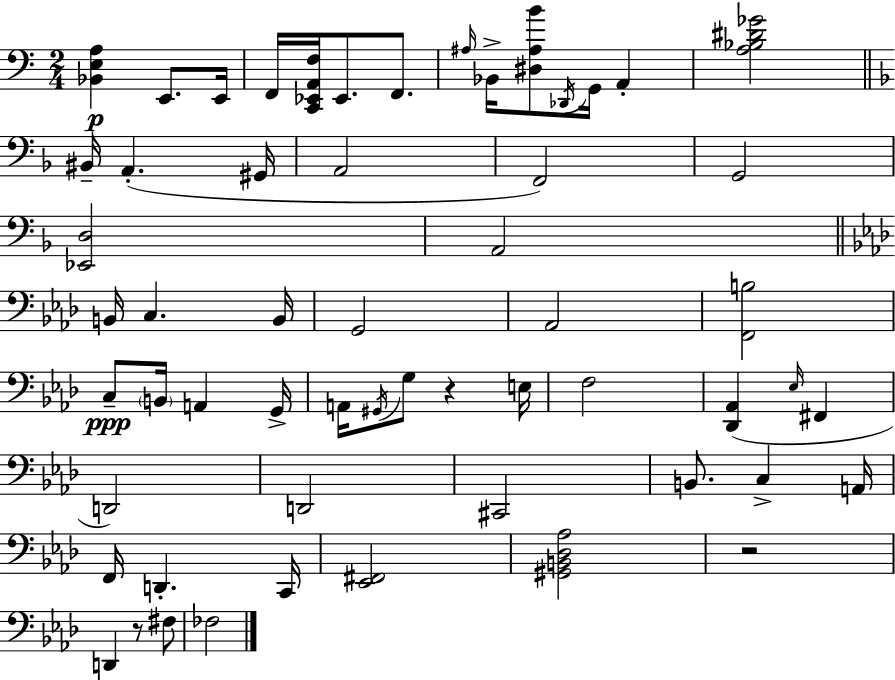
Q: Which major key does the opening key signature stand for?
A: C major